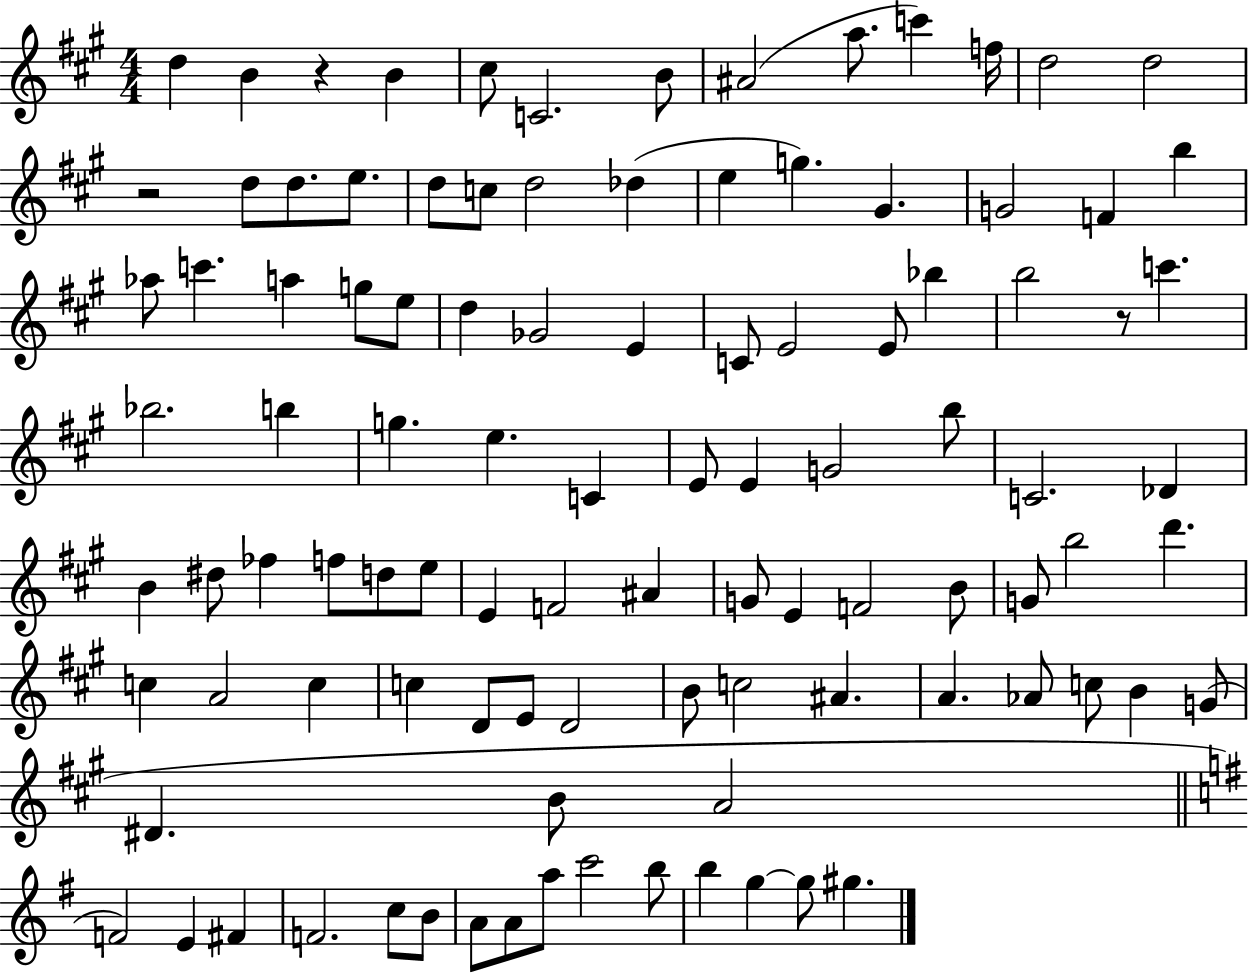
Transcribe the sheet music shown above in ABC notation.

X:1
T:
M:4/4
L:1/8
K:A
d2 B2 z2 B2 | c =C6 B | (^A4 =a3/2 =c'2) =f/2 | d4 d4 |
z4 d d3/2 e3/2 | d =c d4 (_d2 | e2 =g3) ^G3 | =G4 =F2 b2 |
_a =c'3 =a2 =g e | d2 _G4 E2 | =C E4 E _b2 | b4 z =c'3 |
_b6 =b2 | =g3 e3 =C2 | E E2 =G4 b | =C6 _D2 |
B2 ^d _f2 =f =d e | E2 =F4 ^A2 | =G E2 =F4 B | =G b4 d'3 |
=c2 A4 =c2 | =c2 D E D4 | B =c4 ^A3 | A3 _A =c B2 (=G |
^D3 B A4 ||
K:G
=F4) E2 ^F2 | =F6 c B | A A a c'4 b | b2 g2- g ^g3 |]